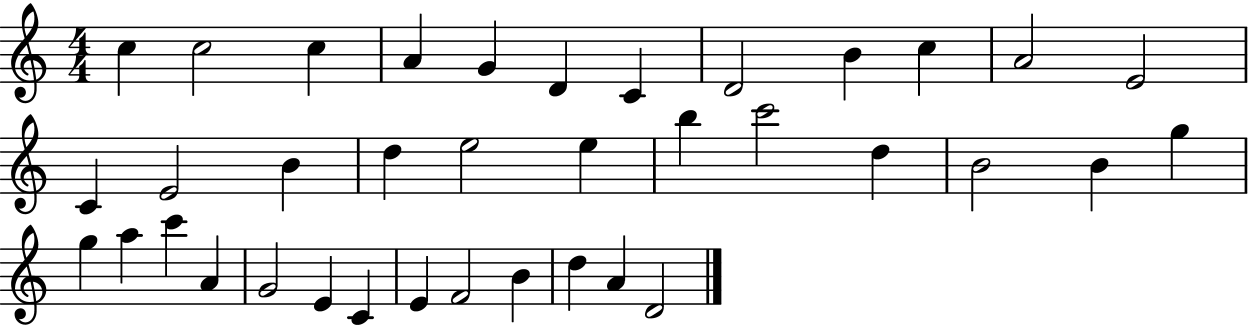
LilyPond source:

{
  \clef treble
  \numericTimeSignature
  \time 4/4
  \key c \major
  c''4 c''2 c''4 | a'4 g'4 d'4 c'4 | d'2 b'4 c''4 | a'2 e'2 | \break c'4 e'2 b'4 | d''4 e''2 e''4 | b''4 c'''2 d''4 | b'2 b'4 g''4 | \break g''4 a''4 c'''4 a'4 | g'2 e'4 c'4 | e'4 f'2 b'4 | d''4 a'4 d'2 | \break \bar "|."
}